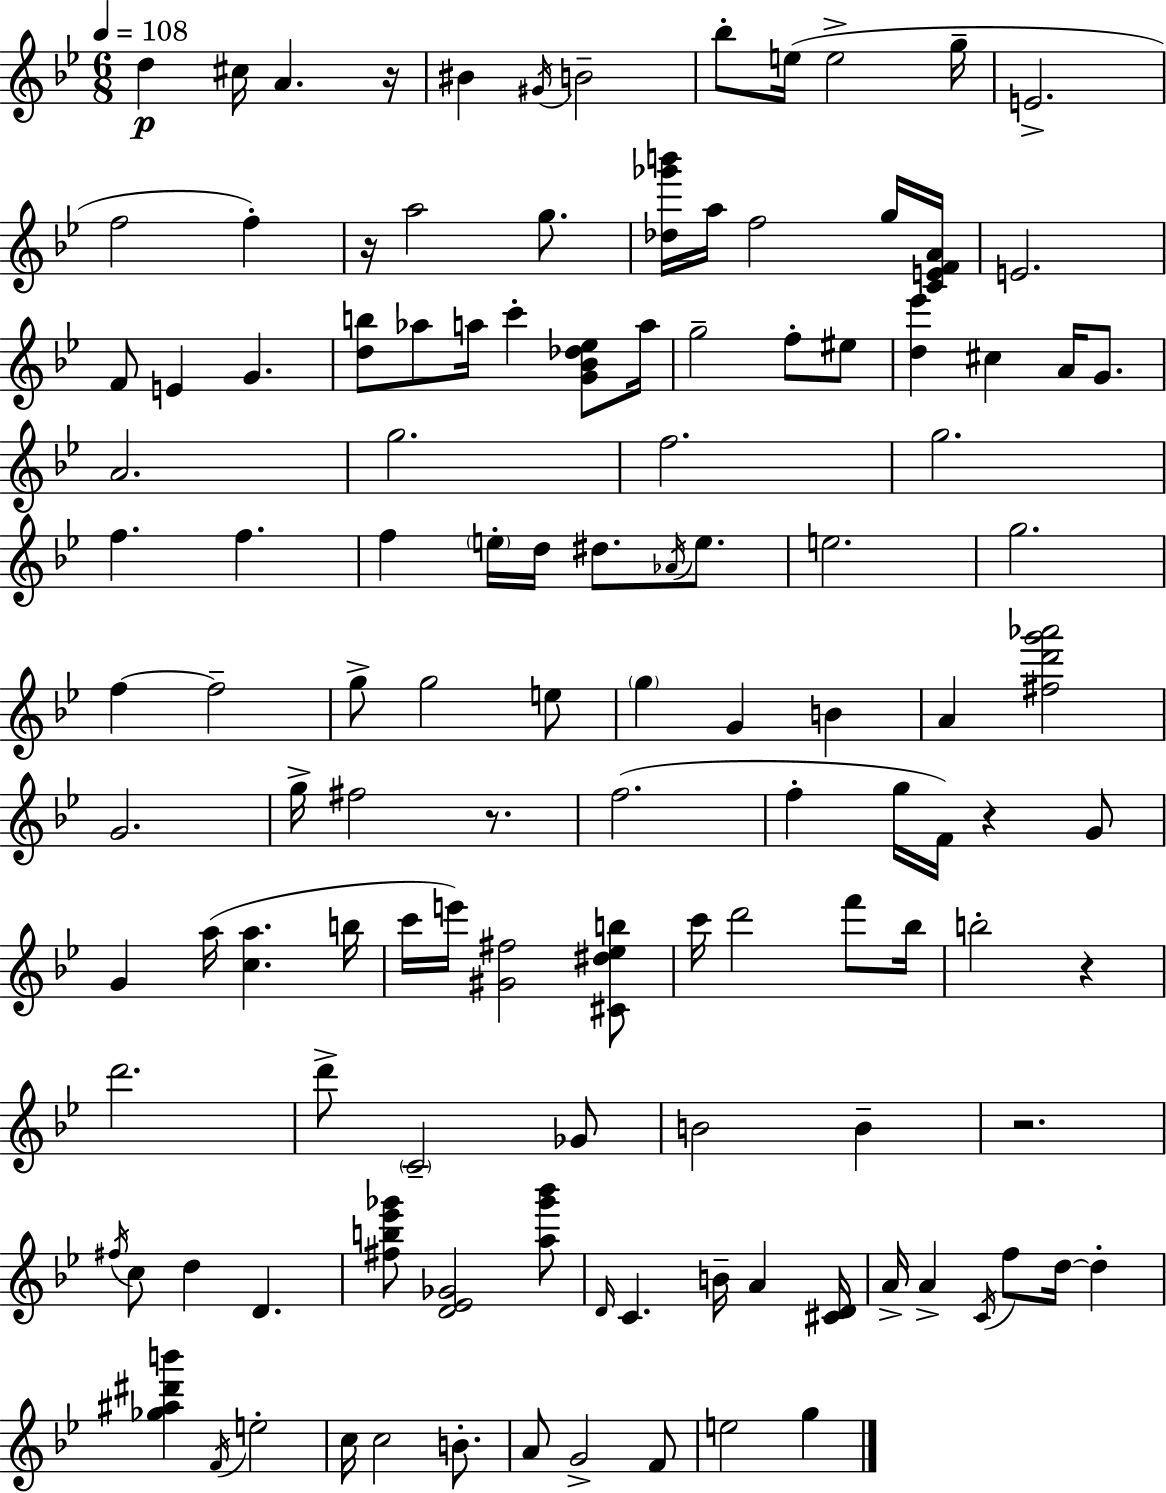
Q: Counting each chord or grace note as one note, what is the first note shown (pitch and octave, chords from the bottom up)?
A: D5